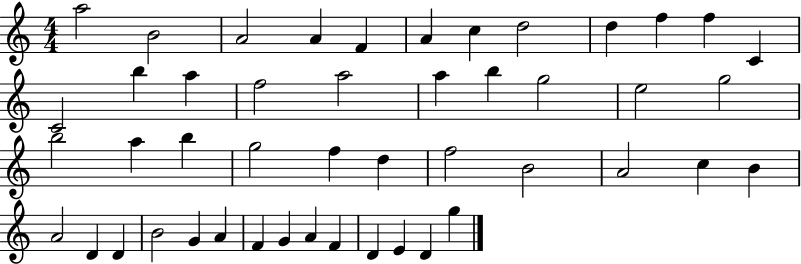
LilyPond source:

{
  \clef treble
  \numericTimeSignature
  \time 4/4
  \key c \major
  a''2 b'2 | a'2 a'4 f'4 | a'4 c''4 d''2 | d''4 f''4 f''4 c'4 | \break c'2 b''4 a''4 | f''2 a''2 | a''4 b''4 g''2 | e''2 g''2 | \break b''2 a''4 b''4 | g''2 f''4 d''4 | f''2 b'2 | a'2 c''4 b'4 | \break a'2 d'4 d'4 | b'2 g'4 a'4 | f'4 g'4 a'4 f'4 | d'4 e'4 d'4 g''4 | \break \bar "|."
}